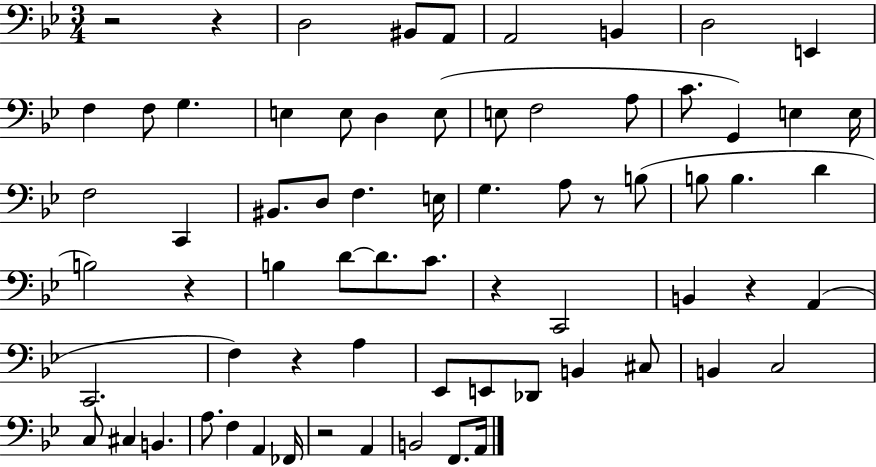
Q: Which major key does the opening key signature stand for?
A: Bb major